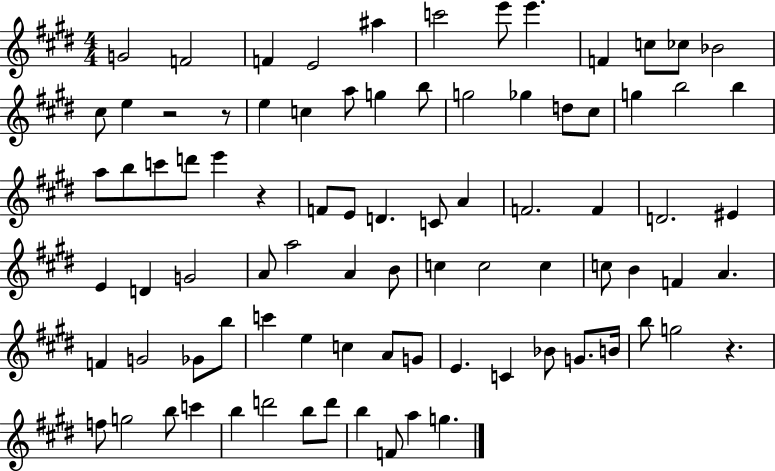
{
  \clef treble
  \numericTimeSignature
  \time 4/4
  \key e \major
  g'2 f'2 | f'4 e'2 ais''4 | c'''2 e'''8 e'''4. | f'4 c''8 ces''8 bes'2 | \break cis''8 e''4 r2 r8 | e''4 c''4 a''8 g''4 b''8 | g''2 ges''4 d''8 cis''8 | g''4 b''2 b''4 | \break a''8 b''8 c'''8 d'''8 e'''4 r4 | f'8 e'8 d'4. c'8 a'4 | f'2. f'4 | d'2. eis'4 | \break e'4 d'4 g'2 | a'8 a''2 a'4 b'8 | c''4 c''2 c''4 | c''8 b'4 f'4 a'4. | \break f'4 g'2 ges'8 b''8 | c'''4 e''4 c''4 a'8 g'8 | e'4. c'4 bes'8 g'8. b'16 | b''8 g''2 r4. | \break f''8 g''2 b''8 c'''4 | b''4 d'''2 b''8 d'''8 | b''4 f'8 a''4 g''4. | \bar "|."
}